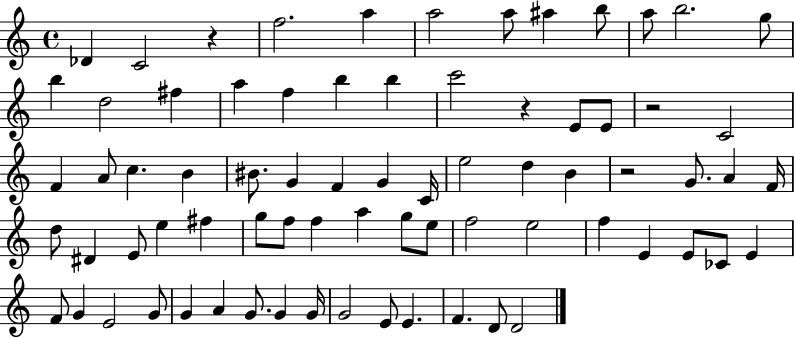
{
  \clef treble
  \time 4/4
  \defaultTimeSignature
  \key c \major
  des'4 c'2 r4 | f''2. a''4 | a''2 a''8 ais''4 b''8 | a''8 b''2. g''8 | \break b''4 d''2 fis''4 | a''4 f''4 b''4 b''4 | c'''2 r4 e'8 e'8 | r2 c'2 | \break f'4 a'8 c''4. b'4 | bis'8. g'4 f'4 g'4 c'16 | e''2 d''4 b'4 | r2 g'8. a'4 f'16 | \break d''8 dis'4 e'8 e''4 fis''4 | g''8 f''8 f''4 a''4 g''8 e''8 | f''2 e''2 | f''4 e'4 e'8 ces'8 e'4 | \break f'8 g'4 e'2 g'8 | g'4 a'4 g'8. g'4 g'16 | g'2 e'8 e'4. | f'4. d'8 d'2 | \break \bar "|."
}